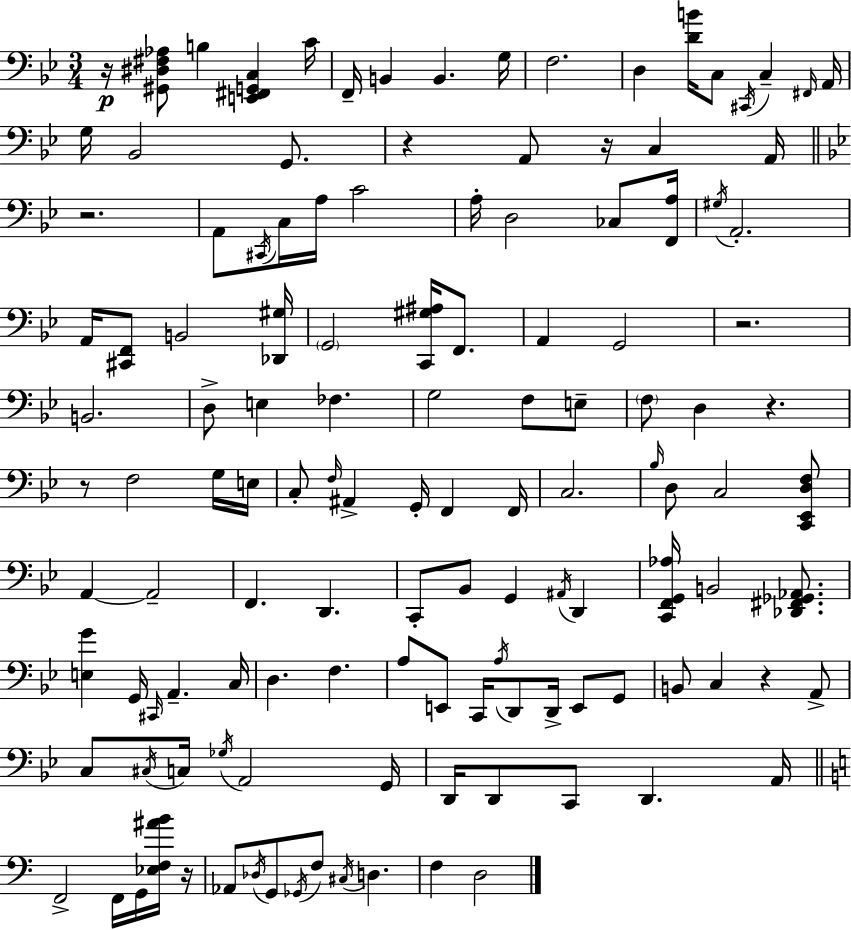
R/s [G#2,D#3,F#3,Ab3]/e B3/q [E2,F#2,G2,C3]/q C4/s F2/s B2/q B2/q. G3/s F3/h. D3/q [D4,B4]/s C3/e {C#2/s} C3/q {F#2/s} A2/s G3/s Bb2/h G2/e. R/q A2/e R/s C3/q A2/s R/h. A2/e {C#2/s} C3/s A3/s C4/h A3/s D3/h Cb3/e [F2,A3]/s {G#3/s} A2/h. A2/s [C#2,F2]/e B2/h [Db2,G#3]/s G2/h [C2,G#3,A#3]/s F2/e. A2/q G2/h R/h. B2/h. D3/e E3/q Fb3/q. G3/h F3/e E3/e F3/e D3/q R/q. R/e F3/h G3/s E3/s C3/e {F3/s} A#2/q G2/s F2/q F2/s C3/h. {Bb3/s} D3/e C3/h [C2,Eb2,D3,F3]/e A2/q A2/h F2/q. D2/q. C2/e Bb2/e G2/q {A#2/s} D2/q [C2,F2,G2,Ab3]/s B2/h [Db2,F#2,Gb2,Ab2]/e. [E3,G4]/q G2/s {C#2/s} A2/q. C3/s D3/q. F3/q. A3/e E2/e C2/s {A3/s} D2/e D2/s E2/e G2/e B2/e C3/q R/q A2/e C3/e {C#3/s} C3/s {Gb3/s} A2/h G2/s D2/s D2/e C2/e D2/q. A2/s F2/h F2/s G2/s [Eb3,F3,A#4,B4]/s R/s Ab2/e {Db3/s} G2/e {Gb2/s} F3/e {C#3/s} D3/q. F3/q D3/h